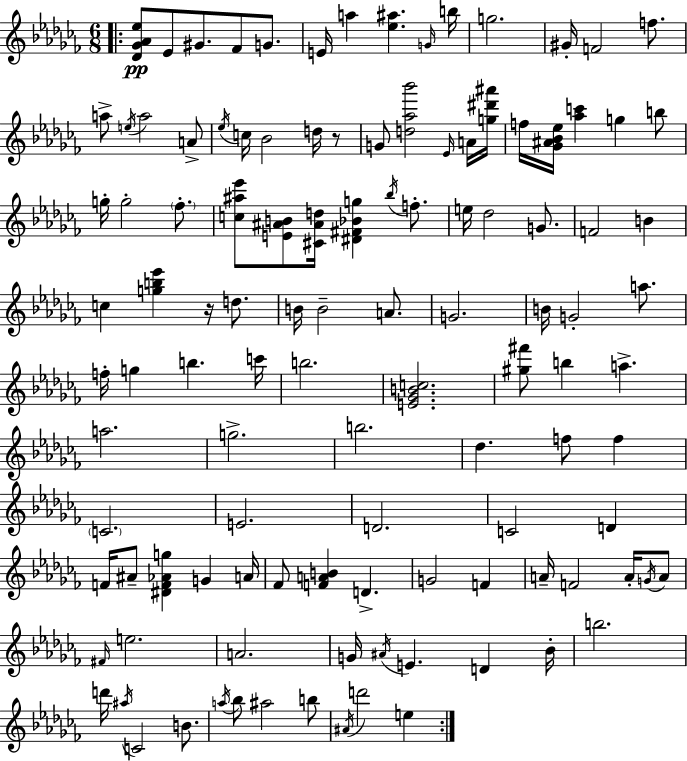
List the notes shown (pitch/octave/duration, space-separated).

[Db4,Gb4,Ab4,Eb5]/e Eb4/e G#4/e. Fb4/e G4/e. E4/s A5/q [Eb5,A#5]/q. {G4/s} B5/s G5/h. G#4/s F4/h F5/e. A5/e {E5/s} A5/h A4/e {Eb5/s} C5/s Bb4/h D5/s R/e G4/e [D5,Ab5,Bb6]/h {Eb4/s} A4/s [G5,D#6,A#6]/s F5/s [Gb4,A#4,Bb4,Eb5]/s [Ab5,C6]/q G5/q B5/e G5/s G5/h Fb5/e. [C5,A#5,Eb6]/e [E4,A#4,B4]/e [C#4,A#4,D5]/s [D#4,F#4,Bb4,G5]/q {Bb5/s} F5/e. E5/s Db5/h G4/e. F4/h B4/q C5/q [G5,B5,Eb6]/q R/s D5/e. B4/s B4/h A4/e. G4/h. B4/s G4/h A5/e. F5/s G5/q B5/q. C6/s B5/h. [E4,Gb4,B4,C5]/h. [G#5,F#6]/e B5/q A5/q. A5/h. G5/h. B5/h. Db5/q. F5/e F5/q C4/h. E4/h. D4/h. C4/h D4/q F4/s A#4/e [D#4,F4,Ab4,G5]/q G4/q A4/s Fb4/e [F4,A4,B4]/q D4/q. G4/h F4/q A4/s F4/h A4/s {G4/s} A4/e {F#4/s} E5/h. A4/h. G4/s {A#4/s} E4/q. D4/q Bb4/s B5/h. D6/s {A#5/s} C4/h B4/e. {A5/s} Bb5/e A#5/h B5/e {A#4/s} D6/h E5/q